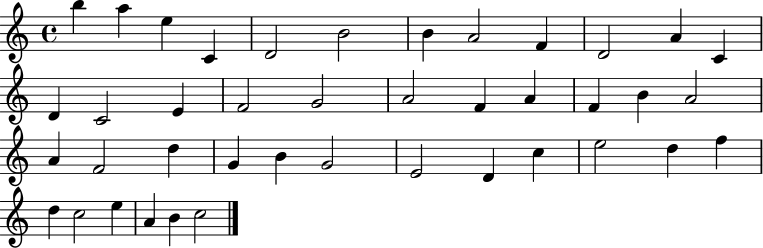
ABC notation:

X:1
T:
M:C
L:1/8
K:C
b2 a2 e2 C2 | D4 B4 | B2 A4 F2 | D4 A2 C2 |
D2 C4 E2 | F4 G4 | A4 F2 A2 | F2 B2 A4 |
A2 F4 d2 | G2 B2 G4 | E4 D2 c2 | e4 d2 f2 |
d2 c4 e2 | A2 B2 c4 |]